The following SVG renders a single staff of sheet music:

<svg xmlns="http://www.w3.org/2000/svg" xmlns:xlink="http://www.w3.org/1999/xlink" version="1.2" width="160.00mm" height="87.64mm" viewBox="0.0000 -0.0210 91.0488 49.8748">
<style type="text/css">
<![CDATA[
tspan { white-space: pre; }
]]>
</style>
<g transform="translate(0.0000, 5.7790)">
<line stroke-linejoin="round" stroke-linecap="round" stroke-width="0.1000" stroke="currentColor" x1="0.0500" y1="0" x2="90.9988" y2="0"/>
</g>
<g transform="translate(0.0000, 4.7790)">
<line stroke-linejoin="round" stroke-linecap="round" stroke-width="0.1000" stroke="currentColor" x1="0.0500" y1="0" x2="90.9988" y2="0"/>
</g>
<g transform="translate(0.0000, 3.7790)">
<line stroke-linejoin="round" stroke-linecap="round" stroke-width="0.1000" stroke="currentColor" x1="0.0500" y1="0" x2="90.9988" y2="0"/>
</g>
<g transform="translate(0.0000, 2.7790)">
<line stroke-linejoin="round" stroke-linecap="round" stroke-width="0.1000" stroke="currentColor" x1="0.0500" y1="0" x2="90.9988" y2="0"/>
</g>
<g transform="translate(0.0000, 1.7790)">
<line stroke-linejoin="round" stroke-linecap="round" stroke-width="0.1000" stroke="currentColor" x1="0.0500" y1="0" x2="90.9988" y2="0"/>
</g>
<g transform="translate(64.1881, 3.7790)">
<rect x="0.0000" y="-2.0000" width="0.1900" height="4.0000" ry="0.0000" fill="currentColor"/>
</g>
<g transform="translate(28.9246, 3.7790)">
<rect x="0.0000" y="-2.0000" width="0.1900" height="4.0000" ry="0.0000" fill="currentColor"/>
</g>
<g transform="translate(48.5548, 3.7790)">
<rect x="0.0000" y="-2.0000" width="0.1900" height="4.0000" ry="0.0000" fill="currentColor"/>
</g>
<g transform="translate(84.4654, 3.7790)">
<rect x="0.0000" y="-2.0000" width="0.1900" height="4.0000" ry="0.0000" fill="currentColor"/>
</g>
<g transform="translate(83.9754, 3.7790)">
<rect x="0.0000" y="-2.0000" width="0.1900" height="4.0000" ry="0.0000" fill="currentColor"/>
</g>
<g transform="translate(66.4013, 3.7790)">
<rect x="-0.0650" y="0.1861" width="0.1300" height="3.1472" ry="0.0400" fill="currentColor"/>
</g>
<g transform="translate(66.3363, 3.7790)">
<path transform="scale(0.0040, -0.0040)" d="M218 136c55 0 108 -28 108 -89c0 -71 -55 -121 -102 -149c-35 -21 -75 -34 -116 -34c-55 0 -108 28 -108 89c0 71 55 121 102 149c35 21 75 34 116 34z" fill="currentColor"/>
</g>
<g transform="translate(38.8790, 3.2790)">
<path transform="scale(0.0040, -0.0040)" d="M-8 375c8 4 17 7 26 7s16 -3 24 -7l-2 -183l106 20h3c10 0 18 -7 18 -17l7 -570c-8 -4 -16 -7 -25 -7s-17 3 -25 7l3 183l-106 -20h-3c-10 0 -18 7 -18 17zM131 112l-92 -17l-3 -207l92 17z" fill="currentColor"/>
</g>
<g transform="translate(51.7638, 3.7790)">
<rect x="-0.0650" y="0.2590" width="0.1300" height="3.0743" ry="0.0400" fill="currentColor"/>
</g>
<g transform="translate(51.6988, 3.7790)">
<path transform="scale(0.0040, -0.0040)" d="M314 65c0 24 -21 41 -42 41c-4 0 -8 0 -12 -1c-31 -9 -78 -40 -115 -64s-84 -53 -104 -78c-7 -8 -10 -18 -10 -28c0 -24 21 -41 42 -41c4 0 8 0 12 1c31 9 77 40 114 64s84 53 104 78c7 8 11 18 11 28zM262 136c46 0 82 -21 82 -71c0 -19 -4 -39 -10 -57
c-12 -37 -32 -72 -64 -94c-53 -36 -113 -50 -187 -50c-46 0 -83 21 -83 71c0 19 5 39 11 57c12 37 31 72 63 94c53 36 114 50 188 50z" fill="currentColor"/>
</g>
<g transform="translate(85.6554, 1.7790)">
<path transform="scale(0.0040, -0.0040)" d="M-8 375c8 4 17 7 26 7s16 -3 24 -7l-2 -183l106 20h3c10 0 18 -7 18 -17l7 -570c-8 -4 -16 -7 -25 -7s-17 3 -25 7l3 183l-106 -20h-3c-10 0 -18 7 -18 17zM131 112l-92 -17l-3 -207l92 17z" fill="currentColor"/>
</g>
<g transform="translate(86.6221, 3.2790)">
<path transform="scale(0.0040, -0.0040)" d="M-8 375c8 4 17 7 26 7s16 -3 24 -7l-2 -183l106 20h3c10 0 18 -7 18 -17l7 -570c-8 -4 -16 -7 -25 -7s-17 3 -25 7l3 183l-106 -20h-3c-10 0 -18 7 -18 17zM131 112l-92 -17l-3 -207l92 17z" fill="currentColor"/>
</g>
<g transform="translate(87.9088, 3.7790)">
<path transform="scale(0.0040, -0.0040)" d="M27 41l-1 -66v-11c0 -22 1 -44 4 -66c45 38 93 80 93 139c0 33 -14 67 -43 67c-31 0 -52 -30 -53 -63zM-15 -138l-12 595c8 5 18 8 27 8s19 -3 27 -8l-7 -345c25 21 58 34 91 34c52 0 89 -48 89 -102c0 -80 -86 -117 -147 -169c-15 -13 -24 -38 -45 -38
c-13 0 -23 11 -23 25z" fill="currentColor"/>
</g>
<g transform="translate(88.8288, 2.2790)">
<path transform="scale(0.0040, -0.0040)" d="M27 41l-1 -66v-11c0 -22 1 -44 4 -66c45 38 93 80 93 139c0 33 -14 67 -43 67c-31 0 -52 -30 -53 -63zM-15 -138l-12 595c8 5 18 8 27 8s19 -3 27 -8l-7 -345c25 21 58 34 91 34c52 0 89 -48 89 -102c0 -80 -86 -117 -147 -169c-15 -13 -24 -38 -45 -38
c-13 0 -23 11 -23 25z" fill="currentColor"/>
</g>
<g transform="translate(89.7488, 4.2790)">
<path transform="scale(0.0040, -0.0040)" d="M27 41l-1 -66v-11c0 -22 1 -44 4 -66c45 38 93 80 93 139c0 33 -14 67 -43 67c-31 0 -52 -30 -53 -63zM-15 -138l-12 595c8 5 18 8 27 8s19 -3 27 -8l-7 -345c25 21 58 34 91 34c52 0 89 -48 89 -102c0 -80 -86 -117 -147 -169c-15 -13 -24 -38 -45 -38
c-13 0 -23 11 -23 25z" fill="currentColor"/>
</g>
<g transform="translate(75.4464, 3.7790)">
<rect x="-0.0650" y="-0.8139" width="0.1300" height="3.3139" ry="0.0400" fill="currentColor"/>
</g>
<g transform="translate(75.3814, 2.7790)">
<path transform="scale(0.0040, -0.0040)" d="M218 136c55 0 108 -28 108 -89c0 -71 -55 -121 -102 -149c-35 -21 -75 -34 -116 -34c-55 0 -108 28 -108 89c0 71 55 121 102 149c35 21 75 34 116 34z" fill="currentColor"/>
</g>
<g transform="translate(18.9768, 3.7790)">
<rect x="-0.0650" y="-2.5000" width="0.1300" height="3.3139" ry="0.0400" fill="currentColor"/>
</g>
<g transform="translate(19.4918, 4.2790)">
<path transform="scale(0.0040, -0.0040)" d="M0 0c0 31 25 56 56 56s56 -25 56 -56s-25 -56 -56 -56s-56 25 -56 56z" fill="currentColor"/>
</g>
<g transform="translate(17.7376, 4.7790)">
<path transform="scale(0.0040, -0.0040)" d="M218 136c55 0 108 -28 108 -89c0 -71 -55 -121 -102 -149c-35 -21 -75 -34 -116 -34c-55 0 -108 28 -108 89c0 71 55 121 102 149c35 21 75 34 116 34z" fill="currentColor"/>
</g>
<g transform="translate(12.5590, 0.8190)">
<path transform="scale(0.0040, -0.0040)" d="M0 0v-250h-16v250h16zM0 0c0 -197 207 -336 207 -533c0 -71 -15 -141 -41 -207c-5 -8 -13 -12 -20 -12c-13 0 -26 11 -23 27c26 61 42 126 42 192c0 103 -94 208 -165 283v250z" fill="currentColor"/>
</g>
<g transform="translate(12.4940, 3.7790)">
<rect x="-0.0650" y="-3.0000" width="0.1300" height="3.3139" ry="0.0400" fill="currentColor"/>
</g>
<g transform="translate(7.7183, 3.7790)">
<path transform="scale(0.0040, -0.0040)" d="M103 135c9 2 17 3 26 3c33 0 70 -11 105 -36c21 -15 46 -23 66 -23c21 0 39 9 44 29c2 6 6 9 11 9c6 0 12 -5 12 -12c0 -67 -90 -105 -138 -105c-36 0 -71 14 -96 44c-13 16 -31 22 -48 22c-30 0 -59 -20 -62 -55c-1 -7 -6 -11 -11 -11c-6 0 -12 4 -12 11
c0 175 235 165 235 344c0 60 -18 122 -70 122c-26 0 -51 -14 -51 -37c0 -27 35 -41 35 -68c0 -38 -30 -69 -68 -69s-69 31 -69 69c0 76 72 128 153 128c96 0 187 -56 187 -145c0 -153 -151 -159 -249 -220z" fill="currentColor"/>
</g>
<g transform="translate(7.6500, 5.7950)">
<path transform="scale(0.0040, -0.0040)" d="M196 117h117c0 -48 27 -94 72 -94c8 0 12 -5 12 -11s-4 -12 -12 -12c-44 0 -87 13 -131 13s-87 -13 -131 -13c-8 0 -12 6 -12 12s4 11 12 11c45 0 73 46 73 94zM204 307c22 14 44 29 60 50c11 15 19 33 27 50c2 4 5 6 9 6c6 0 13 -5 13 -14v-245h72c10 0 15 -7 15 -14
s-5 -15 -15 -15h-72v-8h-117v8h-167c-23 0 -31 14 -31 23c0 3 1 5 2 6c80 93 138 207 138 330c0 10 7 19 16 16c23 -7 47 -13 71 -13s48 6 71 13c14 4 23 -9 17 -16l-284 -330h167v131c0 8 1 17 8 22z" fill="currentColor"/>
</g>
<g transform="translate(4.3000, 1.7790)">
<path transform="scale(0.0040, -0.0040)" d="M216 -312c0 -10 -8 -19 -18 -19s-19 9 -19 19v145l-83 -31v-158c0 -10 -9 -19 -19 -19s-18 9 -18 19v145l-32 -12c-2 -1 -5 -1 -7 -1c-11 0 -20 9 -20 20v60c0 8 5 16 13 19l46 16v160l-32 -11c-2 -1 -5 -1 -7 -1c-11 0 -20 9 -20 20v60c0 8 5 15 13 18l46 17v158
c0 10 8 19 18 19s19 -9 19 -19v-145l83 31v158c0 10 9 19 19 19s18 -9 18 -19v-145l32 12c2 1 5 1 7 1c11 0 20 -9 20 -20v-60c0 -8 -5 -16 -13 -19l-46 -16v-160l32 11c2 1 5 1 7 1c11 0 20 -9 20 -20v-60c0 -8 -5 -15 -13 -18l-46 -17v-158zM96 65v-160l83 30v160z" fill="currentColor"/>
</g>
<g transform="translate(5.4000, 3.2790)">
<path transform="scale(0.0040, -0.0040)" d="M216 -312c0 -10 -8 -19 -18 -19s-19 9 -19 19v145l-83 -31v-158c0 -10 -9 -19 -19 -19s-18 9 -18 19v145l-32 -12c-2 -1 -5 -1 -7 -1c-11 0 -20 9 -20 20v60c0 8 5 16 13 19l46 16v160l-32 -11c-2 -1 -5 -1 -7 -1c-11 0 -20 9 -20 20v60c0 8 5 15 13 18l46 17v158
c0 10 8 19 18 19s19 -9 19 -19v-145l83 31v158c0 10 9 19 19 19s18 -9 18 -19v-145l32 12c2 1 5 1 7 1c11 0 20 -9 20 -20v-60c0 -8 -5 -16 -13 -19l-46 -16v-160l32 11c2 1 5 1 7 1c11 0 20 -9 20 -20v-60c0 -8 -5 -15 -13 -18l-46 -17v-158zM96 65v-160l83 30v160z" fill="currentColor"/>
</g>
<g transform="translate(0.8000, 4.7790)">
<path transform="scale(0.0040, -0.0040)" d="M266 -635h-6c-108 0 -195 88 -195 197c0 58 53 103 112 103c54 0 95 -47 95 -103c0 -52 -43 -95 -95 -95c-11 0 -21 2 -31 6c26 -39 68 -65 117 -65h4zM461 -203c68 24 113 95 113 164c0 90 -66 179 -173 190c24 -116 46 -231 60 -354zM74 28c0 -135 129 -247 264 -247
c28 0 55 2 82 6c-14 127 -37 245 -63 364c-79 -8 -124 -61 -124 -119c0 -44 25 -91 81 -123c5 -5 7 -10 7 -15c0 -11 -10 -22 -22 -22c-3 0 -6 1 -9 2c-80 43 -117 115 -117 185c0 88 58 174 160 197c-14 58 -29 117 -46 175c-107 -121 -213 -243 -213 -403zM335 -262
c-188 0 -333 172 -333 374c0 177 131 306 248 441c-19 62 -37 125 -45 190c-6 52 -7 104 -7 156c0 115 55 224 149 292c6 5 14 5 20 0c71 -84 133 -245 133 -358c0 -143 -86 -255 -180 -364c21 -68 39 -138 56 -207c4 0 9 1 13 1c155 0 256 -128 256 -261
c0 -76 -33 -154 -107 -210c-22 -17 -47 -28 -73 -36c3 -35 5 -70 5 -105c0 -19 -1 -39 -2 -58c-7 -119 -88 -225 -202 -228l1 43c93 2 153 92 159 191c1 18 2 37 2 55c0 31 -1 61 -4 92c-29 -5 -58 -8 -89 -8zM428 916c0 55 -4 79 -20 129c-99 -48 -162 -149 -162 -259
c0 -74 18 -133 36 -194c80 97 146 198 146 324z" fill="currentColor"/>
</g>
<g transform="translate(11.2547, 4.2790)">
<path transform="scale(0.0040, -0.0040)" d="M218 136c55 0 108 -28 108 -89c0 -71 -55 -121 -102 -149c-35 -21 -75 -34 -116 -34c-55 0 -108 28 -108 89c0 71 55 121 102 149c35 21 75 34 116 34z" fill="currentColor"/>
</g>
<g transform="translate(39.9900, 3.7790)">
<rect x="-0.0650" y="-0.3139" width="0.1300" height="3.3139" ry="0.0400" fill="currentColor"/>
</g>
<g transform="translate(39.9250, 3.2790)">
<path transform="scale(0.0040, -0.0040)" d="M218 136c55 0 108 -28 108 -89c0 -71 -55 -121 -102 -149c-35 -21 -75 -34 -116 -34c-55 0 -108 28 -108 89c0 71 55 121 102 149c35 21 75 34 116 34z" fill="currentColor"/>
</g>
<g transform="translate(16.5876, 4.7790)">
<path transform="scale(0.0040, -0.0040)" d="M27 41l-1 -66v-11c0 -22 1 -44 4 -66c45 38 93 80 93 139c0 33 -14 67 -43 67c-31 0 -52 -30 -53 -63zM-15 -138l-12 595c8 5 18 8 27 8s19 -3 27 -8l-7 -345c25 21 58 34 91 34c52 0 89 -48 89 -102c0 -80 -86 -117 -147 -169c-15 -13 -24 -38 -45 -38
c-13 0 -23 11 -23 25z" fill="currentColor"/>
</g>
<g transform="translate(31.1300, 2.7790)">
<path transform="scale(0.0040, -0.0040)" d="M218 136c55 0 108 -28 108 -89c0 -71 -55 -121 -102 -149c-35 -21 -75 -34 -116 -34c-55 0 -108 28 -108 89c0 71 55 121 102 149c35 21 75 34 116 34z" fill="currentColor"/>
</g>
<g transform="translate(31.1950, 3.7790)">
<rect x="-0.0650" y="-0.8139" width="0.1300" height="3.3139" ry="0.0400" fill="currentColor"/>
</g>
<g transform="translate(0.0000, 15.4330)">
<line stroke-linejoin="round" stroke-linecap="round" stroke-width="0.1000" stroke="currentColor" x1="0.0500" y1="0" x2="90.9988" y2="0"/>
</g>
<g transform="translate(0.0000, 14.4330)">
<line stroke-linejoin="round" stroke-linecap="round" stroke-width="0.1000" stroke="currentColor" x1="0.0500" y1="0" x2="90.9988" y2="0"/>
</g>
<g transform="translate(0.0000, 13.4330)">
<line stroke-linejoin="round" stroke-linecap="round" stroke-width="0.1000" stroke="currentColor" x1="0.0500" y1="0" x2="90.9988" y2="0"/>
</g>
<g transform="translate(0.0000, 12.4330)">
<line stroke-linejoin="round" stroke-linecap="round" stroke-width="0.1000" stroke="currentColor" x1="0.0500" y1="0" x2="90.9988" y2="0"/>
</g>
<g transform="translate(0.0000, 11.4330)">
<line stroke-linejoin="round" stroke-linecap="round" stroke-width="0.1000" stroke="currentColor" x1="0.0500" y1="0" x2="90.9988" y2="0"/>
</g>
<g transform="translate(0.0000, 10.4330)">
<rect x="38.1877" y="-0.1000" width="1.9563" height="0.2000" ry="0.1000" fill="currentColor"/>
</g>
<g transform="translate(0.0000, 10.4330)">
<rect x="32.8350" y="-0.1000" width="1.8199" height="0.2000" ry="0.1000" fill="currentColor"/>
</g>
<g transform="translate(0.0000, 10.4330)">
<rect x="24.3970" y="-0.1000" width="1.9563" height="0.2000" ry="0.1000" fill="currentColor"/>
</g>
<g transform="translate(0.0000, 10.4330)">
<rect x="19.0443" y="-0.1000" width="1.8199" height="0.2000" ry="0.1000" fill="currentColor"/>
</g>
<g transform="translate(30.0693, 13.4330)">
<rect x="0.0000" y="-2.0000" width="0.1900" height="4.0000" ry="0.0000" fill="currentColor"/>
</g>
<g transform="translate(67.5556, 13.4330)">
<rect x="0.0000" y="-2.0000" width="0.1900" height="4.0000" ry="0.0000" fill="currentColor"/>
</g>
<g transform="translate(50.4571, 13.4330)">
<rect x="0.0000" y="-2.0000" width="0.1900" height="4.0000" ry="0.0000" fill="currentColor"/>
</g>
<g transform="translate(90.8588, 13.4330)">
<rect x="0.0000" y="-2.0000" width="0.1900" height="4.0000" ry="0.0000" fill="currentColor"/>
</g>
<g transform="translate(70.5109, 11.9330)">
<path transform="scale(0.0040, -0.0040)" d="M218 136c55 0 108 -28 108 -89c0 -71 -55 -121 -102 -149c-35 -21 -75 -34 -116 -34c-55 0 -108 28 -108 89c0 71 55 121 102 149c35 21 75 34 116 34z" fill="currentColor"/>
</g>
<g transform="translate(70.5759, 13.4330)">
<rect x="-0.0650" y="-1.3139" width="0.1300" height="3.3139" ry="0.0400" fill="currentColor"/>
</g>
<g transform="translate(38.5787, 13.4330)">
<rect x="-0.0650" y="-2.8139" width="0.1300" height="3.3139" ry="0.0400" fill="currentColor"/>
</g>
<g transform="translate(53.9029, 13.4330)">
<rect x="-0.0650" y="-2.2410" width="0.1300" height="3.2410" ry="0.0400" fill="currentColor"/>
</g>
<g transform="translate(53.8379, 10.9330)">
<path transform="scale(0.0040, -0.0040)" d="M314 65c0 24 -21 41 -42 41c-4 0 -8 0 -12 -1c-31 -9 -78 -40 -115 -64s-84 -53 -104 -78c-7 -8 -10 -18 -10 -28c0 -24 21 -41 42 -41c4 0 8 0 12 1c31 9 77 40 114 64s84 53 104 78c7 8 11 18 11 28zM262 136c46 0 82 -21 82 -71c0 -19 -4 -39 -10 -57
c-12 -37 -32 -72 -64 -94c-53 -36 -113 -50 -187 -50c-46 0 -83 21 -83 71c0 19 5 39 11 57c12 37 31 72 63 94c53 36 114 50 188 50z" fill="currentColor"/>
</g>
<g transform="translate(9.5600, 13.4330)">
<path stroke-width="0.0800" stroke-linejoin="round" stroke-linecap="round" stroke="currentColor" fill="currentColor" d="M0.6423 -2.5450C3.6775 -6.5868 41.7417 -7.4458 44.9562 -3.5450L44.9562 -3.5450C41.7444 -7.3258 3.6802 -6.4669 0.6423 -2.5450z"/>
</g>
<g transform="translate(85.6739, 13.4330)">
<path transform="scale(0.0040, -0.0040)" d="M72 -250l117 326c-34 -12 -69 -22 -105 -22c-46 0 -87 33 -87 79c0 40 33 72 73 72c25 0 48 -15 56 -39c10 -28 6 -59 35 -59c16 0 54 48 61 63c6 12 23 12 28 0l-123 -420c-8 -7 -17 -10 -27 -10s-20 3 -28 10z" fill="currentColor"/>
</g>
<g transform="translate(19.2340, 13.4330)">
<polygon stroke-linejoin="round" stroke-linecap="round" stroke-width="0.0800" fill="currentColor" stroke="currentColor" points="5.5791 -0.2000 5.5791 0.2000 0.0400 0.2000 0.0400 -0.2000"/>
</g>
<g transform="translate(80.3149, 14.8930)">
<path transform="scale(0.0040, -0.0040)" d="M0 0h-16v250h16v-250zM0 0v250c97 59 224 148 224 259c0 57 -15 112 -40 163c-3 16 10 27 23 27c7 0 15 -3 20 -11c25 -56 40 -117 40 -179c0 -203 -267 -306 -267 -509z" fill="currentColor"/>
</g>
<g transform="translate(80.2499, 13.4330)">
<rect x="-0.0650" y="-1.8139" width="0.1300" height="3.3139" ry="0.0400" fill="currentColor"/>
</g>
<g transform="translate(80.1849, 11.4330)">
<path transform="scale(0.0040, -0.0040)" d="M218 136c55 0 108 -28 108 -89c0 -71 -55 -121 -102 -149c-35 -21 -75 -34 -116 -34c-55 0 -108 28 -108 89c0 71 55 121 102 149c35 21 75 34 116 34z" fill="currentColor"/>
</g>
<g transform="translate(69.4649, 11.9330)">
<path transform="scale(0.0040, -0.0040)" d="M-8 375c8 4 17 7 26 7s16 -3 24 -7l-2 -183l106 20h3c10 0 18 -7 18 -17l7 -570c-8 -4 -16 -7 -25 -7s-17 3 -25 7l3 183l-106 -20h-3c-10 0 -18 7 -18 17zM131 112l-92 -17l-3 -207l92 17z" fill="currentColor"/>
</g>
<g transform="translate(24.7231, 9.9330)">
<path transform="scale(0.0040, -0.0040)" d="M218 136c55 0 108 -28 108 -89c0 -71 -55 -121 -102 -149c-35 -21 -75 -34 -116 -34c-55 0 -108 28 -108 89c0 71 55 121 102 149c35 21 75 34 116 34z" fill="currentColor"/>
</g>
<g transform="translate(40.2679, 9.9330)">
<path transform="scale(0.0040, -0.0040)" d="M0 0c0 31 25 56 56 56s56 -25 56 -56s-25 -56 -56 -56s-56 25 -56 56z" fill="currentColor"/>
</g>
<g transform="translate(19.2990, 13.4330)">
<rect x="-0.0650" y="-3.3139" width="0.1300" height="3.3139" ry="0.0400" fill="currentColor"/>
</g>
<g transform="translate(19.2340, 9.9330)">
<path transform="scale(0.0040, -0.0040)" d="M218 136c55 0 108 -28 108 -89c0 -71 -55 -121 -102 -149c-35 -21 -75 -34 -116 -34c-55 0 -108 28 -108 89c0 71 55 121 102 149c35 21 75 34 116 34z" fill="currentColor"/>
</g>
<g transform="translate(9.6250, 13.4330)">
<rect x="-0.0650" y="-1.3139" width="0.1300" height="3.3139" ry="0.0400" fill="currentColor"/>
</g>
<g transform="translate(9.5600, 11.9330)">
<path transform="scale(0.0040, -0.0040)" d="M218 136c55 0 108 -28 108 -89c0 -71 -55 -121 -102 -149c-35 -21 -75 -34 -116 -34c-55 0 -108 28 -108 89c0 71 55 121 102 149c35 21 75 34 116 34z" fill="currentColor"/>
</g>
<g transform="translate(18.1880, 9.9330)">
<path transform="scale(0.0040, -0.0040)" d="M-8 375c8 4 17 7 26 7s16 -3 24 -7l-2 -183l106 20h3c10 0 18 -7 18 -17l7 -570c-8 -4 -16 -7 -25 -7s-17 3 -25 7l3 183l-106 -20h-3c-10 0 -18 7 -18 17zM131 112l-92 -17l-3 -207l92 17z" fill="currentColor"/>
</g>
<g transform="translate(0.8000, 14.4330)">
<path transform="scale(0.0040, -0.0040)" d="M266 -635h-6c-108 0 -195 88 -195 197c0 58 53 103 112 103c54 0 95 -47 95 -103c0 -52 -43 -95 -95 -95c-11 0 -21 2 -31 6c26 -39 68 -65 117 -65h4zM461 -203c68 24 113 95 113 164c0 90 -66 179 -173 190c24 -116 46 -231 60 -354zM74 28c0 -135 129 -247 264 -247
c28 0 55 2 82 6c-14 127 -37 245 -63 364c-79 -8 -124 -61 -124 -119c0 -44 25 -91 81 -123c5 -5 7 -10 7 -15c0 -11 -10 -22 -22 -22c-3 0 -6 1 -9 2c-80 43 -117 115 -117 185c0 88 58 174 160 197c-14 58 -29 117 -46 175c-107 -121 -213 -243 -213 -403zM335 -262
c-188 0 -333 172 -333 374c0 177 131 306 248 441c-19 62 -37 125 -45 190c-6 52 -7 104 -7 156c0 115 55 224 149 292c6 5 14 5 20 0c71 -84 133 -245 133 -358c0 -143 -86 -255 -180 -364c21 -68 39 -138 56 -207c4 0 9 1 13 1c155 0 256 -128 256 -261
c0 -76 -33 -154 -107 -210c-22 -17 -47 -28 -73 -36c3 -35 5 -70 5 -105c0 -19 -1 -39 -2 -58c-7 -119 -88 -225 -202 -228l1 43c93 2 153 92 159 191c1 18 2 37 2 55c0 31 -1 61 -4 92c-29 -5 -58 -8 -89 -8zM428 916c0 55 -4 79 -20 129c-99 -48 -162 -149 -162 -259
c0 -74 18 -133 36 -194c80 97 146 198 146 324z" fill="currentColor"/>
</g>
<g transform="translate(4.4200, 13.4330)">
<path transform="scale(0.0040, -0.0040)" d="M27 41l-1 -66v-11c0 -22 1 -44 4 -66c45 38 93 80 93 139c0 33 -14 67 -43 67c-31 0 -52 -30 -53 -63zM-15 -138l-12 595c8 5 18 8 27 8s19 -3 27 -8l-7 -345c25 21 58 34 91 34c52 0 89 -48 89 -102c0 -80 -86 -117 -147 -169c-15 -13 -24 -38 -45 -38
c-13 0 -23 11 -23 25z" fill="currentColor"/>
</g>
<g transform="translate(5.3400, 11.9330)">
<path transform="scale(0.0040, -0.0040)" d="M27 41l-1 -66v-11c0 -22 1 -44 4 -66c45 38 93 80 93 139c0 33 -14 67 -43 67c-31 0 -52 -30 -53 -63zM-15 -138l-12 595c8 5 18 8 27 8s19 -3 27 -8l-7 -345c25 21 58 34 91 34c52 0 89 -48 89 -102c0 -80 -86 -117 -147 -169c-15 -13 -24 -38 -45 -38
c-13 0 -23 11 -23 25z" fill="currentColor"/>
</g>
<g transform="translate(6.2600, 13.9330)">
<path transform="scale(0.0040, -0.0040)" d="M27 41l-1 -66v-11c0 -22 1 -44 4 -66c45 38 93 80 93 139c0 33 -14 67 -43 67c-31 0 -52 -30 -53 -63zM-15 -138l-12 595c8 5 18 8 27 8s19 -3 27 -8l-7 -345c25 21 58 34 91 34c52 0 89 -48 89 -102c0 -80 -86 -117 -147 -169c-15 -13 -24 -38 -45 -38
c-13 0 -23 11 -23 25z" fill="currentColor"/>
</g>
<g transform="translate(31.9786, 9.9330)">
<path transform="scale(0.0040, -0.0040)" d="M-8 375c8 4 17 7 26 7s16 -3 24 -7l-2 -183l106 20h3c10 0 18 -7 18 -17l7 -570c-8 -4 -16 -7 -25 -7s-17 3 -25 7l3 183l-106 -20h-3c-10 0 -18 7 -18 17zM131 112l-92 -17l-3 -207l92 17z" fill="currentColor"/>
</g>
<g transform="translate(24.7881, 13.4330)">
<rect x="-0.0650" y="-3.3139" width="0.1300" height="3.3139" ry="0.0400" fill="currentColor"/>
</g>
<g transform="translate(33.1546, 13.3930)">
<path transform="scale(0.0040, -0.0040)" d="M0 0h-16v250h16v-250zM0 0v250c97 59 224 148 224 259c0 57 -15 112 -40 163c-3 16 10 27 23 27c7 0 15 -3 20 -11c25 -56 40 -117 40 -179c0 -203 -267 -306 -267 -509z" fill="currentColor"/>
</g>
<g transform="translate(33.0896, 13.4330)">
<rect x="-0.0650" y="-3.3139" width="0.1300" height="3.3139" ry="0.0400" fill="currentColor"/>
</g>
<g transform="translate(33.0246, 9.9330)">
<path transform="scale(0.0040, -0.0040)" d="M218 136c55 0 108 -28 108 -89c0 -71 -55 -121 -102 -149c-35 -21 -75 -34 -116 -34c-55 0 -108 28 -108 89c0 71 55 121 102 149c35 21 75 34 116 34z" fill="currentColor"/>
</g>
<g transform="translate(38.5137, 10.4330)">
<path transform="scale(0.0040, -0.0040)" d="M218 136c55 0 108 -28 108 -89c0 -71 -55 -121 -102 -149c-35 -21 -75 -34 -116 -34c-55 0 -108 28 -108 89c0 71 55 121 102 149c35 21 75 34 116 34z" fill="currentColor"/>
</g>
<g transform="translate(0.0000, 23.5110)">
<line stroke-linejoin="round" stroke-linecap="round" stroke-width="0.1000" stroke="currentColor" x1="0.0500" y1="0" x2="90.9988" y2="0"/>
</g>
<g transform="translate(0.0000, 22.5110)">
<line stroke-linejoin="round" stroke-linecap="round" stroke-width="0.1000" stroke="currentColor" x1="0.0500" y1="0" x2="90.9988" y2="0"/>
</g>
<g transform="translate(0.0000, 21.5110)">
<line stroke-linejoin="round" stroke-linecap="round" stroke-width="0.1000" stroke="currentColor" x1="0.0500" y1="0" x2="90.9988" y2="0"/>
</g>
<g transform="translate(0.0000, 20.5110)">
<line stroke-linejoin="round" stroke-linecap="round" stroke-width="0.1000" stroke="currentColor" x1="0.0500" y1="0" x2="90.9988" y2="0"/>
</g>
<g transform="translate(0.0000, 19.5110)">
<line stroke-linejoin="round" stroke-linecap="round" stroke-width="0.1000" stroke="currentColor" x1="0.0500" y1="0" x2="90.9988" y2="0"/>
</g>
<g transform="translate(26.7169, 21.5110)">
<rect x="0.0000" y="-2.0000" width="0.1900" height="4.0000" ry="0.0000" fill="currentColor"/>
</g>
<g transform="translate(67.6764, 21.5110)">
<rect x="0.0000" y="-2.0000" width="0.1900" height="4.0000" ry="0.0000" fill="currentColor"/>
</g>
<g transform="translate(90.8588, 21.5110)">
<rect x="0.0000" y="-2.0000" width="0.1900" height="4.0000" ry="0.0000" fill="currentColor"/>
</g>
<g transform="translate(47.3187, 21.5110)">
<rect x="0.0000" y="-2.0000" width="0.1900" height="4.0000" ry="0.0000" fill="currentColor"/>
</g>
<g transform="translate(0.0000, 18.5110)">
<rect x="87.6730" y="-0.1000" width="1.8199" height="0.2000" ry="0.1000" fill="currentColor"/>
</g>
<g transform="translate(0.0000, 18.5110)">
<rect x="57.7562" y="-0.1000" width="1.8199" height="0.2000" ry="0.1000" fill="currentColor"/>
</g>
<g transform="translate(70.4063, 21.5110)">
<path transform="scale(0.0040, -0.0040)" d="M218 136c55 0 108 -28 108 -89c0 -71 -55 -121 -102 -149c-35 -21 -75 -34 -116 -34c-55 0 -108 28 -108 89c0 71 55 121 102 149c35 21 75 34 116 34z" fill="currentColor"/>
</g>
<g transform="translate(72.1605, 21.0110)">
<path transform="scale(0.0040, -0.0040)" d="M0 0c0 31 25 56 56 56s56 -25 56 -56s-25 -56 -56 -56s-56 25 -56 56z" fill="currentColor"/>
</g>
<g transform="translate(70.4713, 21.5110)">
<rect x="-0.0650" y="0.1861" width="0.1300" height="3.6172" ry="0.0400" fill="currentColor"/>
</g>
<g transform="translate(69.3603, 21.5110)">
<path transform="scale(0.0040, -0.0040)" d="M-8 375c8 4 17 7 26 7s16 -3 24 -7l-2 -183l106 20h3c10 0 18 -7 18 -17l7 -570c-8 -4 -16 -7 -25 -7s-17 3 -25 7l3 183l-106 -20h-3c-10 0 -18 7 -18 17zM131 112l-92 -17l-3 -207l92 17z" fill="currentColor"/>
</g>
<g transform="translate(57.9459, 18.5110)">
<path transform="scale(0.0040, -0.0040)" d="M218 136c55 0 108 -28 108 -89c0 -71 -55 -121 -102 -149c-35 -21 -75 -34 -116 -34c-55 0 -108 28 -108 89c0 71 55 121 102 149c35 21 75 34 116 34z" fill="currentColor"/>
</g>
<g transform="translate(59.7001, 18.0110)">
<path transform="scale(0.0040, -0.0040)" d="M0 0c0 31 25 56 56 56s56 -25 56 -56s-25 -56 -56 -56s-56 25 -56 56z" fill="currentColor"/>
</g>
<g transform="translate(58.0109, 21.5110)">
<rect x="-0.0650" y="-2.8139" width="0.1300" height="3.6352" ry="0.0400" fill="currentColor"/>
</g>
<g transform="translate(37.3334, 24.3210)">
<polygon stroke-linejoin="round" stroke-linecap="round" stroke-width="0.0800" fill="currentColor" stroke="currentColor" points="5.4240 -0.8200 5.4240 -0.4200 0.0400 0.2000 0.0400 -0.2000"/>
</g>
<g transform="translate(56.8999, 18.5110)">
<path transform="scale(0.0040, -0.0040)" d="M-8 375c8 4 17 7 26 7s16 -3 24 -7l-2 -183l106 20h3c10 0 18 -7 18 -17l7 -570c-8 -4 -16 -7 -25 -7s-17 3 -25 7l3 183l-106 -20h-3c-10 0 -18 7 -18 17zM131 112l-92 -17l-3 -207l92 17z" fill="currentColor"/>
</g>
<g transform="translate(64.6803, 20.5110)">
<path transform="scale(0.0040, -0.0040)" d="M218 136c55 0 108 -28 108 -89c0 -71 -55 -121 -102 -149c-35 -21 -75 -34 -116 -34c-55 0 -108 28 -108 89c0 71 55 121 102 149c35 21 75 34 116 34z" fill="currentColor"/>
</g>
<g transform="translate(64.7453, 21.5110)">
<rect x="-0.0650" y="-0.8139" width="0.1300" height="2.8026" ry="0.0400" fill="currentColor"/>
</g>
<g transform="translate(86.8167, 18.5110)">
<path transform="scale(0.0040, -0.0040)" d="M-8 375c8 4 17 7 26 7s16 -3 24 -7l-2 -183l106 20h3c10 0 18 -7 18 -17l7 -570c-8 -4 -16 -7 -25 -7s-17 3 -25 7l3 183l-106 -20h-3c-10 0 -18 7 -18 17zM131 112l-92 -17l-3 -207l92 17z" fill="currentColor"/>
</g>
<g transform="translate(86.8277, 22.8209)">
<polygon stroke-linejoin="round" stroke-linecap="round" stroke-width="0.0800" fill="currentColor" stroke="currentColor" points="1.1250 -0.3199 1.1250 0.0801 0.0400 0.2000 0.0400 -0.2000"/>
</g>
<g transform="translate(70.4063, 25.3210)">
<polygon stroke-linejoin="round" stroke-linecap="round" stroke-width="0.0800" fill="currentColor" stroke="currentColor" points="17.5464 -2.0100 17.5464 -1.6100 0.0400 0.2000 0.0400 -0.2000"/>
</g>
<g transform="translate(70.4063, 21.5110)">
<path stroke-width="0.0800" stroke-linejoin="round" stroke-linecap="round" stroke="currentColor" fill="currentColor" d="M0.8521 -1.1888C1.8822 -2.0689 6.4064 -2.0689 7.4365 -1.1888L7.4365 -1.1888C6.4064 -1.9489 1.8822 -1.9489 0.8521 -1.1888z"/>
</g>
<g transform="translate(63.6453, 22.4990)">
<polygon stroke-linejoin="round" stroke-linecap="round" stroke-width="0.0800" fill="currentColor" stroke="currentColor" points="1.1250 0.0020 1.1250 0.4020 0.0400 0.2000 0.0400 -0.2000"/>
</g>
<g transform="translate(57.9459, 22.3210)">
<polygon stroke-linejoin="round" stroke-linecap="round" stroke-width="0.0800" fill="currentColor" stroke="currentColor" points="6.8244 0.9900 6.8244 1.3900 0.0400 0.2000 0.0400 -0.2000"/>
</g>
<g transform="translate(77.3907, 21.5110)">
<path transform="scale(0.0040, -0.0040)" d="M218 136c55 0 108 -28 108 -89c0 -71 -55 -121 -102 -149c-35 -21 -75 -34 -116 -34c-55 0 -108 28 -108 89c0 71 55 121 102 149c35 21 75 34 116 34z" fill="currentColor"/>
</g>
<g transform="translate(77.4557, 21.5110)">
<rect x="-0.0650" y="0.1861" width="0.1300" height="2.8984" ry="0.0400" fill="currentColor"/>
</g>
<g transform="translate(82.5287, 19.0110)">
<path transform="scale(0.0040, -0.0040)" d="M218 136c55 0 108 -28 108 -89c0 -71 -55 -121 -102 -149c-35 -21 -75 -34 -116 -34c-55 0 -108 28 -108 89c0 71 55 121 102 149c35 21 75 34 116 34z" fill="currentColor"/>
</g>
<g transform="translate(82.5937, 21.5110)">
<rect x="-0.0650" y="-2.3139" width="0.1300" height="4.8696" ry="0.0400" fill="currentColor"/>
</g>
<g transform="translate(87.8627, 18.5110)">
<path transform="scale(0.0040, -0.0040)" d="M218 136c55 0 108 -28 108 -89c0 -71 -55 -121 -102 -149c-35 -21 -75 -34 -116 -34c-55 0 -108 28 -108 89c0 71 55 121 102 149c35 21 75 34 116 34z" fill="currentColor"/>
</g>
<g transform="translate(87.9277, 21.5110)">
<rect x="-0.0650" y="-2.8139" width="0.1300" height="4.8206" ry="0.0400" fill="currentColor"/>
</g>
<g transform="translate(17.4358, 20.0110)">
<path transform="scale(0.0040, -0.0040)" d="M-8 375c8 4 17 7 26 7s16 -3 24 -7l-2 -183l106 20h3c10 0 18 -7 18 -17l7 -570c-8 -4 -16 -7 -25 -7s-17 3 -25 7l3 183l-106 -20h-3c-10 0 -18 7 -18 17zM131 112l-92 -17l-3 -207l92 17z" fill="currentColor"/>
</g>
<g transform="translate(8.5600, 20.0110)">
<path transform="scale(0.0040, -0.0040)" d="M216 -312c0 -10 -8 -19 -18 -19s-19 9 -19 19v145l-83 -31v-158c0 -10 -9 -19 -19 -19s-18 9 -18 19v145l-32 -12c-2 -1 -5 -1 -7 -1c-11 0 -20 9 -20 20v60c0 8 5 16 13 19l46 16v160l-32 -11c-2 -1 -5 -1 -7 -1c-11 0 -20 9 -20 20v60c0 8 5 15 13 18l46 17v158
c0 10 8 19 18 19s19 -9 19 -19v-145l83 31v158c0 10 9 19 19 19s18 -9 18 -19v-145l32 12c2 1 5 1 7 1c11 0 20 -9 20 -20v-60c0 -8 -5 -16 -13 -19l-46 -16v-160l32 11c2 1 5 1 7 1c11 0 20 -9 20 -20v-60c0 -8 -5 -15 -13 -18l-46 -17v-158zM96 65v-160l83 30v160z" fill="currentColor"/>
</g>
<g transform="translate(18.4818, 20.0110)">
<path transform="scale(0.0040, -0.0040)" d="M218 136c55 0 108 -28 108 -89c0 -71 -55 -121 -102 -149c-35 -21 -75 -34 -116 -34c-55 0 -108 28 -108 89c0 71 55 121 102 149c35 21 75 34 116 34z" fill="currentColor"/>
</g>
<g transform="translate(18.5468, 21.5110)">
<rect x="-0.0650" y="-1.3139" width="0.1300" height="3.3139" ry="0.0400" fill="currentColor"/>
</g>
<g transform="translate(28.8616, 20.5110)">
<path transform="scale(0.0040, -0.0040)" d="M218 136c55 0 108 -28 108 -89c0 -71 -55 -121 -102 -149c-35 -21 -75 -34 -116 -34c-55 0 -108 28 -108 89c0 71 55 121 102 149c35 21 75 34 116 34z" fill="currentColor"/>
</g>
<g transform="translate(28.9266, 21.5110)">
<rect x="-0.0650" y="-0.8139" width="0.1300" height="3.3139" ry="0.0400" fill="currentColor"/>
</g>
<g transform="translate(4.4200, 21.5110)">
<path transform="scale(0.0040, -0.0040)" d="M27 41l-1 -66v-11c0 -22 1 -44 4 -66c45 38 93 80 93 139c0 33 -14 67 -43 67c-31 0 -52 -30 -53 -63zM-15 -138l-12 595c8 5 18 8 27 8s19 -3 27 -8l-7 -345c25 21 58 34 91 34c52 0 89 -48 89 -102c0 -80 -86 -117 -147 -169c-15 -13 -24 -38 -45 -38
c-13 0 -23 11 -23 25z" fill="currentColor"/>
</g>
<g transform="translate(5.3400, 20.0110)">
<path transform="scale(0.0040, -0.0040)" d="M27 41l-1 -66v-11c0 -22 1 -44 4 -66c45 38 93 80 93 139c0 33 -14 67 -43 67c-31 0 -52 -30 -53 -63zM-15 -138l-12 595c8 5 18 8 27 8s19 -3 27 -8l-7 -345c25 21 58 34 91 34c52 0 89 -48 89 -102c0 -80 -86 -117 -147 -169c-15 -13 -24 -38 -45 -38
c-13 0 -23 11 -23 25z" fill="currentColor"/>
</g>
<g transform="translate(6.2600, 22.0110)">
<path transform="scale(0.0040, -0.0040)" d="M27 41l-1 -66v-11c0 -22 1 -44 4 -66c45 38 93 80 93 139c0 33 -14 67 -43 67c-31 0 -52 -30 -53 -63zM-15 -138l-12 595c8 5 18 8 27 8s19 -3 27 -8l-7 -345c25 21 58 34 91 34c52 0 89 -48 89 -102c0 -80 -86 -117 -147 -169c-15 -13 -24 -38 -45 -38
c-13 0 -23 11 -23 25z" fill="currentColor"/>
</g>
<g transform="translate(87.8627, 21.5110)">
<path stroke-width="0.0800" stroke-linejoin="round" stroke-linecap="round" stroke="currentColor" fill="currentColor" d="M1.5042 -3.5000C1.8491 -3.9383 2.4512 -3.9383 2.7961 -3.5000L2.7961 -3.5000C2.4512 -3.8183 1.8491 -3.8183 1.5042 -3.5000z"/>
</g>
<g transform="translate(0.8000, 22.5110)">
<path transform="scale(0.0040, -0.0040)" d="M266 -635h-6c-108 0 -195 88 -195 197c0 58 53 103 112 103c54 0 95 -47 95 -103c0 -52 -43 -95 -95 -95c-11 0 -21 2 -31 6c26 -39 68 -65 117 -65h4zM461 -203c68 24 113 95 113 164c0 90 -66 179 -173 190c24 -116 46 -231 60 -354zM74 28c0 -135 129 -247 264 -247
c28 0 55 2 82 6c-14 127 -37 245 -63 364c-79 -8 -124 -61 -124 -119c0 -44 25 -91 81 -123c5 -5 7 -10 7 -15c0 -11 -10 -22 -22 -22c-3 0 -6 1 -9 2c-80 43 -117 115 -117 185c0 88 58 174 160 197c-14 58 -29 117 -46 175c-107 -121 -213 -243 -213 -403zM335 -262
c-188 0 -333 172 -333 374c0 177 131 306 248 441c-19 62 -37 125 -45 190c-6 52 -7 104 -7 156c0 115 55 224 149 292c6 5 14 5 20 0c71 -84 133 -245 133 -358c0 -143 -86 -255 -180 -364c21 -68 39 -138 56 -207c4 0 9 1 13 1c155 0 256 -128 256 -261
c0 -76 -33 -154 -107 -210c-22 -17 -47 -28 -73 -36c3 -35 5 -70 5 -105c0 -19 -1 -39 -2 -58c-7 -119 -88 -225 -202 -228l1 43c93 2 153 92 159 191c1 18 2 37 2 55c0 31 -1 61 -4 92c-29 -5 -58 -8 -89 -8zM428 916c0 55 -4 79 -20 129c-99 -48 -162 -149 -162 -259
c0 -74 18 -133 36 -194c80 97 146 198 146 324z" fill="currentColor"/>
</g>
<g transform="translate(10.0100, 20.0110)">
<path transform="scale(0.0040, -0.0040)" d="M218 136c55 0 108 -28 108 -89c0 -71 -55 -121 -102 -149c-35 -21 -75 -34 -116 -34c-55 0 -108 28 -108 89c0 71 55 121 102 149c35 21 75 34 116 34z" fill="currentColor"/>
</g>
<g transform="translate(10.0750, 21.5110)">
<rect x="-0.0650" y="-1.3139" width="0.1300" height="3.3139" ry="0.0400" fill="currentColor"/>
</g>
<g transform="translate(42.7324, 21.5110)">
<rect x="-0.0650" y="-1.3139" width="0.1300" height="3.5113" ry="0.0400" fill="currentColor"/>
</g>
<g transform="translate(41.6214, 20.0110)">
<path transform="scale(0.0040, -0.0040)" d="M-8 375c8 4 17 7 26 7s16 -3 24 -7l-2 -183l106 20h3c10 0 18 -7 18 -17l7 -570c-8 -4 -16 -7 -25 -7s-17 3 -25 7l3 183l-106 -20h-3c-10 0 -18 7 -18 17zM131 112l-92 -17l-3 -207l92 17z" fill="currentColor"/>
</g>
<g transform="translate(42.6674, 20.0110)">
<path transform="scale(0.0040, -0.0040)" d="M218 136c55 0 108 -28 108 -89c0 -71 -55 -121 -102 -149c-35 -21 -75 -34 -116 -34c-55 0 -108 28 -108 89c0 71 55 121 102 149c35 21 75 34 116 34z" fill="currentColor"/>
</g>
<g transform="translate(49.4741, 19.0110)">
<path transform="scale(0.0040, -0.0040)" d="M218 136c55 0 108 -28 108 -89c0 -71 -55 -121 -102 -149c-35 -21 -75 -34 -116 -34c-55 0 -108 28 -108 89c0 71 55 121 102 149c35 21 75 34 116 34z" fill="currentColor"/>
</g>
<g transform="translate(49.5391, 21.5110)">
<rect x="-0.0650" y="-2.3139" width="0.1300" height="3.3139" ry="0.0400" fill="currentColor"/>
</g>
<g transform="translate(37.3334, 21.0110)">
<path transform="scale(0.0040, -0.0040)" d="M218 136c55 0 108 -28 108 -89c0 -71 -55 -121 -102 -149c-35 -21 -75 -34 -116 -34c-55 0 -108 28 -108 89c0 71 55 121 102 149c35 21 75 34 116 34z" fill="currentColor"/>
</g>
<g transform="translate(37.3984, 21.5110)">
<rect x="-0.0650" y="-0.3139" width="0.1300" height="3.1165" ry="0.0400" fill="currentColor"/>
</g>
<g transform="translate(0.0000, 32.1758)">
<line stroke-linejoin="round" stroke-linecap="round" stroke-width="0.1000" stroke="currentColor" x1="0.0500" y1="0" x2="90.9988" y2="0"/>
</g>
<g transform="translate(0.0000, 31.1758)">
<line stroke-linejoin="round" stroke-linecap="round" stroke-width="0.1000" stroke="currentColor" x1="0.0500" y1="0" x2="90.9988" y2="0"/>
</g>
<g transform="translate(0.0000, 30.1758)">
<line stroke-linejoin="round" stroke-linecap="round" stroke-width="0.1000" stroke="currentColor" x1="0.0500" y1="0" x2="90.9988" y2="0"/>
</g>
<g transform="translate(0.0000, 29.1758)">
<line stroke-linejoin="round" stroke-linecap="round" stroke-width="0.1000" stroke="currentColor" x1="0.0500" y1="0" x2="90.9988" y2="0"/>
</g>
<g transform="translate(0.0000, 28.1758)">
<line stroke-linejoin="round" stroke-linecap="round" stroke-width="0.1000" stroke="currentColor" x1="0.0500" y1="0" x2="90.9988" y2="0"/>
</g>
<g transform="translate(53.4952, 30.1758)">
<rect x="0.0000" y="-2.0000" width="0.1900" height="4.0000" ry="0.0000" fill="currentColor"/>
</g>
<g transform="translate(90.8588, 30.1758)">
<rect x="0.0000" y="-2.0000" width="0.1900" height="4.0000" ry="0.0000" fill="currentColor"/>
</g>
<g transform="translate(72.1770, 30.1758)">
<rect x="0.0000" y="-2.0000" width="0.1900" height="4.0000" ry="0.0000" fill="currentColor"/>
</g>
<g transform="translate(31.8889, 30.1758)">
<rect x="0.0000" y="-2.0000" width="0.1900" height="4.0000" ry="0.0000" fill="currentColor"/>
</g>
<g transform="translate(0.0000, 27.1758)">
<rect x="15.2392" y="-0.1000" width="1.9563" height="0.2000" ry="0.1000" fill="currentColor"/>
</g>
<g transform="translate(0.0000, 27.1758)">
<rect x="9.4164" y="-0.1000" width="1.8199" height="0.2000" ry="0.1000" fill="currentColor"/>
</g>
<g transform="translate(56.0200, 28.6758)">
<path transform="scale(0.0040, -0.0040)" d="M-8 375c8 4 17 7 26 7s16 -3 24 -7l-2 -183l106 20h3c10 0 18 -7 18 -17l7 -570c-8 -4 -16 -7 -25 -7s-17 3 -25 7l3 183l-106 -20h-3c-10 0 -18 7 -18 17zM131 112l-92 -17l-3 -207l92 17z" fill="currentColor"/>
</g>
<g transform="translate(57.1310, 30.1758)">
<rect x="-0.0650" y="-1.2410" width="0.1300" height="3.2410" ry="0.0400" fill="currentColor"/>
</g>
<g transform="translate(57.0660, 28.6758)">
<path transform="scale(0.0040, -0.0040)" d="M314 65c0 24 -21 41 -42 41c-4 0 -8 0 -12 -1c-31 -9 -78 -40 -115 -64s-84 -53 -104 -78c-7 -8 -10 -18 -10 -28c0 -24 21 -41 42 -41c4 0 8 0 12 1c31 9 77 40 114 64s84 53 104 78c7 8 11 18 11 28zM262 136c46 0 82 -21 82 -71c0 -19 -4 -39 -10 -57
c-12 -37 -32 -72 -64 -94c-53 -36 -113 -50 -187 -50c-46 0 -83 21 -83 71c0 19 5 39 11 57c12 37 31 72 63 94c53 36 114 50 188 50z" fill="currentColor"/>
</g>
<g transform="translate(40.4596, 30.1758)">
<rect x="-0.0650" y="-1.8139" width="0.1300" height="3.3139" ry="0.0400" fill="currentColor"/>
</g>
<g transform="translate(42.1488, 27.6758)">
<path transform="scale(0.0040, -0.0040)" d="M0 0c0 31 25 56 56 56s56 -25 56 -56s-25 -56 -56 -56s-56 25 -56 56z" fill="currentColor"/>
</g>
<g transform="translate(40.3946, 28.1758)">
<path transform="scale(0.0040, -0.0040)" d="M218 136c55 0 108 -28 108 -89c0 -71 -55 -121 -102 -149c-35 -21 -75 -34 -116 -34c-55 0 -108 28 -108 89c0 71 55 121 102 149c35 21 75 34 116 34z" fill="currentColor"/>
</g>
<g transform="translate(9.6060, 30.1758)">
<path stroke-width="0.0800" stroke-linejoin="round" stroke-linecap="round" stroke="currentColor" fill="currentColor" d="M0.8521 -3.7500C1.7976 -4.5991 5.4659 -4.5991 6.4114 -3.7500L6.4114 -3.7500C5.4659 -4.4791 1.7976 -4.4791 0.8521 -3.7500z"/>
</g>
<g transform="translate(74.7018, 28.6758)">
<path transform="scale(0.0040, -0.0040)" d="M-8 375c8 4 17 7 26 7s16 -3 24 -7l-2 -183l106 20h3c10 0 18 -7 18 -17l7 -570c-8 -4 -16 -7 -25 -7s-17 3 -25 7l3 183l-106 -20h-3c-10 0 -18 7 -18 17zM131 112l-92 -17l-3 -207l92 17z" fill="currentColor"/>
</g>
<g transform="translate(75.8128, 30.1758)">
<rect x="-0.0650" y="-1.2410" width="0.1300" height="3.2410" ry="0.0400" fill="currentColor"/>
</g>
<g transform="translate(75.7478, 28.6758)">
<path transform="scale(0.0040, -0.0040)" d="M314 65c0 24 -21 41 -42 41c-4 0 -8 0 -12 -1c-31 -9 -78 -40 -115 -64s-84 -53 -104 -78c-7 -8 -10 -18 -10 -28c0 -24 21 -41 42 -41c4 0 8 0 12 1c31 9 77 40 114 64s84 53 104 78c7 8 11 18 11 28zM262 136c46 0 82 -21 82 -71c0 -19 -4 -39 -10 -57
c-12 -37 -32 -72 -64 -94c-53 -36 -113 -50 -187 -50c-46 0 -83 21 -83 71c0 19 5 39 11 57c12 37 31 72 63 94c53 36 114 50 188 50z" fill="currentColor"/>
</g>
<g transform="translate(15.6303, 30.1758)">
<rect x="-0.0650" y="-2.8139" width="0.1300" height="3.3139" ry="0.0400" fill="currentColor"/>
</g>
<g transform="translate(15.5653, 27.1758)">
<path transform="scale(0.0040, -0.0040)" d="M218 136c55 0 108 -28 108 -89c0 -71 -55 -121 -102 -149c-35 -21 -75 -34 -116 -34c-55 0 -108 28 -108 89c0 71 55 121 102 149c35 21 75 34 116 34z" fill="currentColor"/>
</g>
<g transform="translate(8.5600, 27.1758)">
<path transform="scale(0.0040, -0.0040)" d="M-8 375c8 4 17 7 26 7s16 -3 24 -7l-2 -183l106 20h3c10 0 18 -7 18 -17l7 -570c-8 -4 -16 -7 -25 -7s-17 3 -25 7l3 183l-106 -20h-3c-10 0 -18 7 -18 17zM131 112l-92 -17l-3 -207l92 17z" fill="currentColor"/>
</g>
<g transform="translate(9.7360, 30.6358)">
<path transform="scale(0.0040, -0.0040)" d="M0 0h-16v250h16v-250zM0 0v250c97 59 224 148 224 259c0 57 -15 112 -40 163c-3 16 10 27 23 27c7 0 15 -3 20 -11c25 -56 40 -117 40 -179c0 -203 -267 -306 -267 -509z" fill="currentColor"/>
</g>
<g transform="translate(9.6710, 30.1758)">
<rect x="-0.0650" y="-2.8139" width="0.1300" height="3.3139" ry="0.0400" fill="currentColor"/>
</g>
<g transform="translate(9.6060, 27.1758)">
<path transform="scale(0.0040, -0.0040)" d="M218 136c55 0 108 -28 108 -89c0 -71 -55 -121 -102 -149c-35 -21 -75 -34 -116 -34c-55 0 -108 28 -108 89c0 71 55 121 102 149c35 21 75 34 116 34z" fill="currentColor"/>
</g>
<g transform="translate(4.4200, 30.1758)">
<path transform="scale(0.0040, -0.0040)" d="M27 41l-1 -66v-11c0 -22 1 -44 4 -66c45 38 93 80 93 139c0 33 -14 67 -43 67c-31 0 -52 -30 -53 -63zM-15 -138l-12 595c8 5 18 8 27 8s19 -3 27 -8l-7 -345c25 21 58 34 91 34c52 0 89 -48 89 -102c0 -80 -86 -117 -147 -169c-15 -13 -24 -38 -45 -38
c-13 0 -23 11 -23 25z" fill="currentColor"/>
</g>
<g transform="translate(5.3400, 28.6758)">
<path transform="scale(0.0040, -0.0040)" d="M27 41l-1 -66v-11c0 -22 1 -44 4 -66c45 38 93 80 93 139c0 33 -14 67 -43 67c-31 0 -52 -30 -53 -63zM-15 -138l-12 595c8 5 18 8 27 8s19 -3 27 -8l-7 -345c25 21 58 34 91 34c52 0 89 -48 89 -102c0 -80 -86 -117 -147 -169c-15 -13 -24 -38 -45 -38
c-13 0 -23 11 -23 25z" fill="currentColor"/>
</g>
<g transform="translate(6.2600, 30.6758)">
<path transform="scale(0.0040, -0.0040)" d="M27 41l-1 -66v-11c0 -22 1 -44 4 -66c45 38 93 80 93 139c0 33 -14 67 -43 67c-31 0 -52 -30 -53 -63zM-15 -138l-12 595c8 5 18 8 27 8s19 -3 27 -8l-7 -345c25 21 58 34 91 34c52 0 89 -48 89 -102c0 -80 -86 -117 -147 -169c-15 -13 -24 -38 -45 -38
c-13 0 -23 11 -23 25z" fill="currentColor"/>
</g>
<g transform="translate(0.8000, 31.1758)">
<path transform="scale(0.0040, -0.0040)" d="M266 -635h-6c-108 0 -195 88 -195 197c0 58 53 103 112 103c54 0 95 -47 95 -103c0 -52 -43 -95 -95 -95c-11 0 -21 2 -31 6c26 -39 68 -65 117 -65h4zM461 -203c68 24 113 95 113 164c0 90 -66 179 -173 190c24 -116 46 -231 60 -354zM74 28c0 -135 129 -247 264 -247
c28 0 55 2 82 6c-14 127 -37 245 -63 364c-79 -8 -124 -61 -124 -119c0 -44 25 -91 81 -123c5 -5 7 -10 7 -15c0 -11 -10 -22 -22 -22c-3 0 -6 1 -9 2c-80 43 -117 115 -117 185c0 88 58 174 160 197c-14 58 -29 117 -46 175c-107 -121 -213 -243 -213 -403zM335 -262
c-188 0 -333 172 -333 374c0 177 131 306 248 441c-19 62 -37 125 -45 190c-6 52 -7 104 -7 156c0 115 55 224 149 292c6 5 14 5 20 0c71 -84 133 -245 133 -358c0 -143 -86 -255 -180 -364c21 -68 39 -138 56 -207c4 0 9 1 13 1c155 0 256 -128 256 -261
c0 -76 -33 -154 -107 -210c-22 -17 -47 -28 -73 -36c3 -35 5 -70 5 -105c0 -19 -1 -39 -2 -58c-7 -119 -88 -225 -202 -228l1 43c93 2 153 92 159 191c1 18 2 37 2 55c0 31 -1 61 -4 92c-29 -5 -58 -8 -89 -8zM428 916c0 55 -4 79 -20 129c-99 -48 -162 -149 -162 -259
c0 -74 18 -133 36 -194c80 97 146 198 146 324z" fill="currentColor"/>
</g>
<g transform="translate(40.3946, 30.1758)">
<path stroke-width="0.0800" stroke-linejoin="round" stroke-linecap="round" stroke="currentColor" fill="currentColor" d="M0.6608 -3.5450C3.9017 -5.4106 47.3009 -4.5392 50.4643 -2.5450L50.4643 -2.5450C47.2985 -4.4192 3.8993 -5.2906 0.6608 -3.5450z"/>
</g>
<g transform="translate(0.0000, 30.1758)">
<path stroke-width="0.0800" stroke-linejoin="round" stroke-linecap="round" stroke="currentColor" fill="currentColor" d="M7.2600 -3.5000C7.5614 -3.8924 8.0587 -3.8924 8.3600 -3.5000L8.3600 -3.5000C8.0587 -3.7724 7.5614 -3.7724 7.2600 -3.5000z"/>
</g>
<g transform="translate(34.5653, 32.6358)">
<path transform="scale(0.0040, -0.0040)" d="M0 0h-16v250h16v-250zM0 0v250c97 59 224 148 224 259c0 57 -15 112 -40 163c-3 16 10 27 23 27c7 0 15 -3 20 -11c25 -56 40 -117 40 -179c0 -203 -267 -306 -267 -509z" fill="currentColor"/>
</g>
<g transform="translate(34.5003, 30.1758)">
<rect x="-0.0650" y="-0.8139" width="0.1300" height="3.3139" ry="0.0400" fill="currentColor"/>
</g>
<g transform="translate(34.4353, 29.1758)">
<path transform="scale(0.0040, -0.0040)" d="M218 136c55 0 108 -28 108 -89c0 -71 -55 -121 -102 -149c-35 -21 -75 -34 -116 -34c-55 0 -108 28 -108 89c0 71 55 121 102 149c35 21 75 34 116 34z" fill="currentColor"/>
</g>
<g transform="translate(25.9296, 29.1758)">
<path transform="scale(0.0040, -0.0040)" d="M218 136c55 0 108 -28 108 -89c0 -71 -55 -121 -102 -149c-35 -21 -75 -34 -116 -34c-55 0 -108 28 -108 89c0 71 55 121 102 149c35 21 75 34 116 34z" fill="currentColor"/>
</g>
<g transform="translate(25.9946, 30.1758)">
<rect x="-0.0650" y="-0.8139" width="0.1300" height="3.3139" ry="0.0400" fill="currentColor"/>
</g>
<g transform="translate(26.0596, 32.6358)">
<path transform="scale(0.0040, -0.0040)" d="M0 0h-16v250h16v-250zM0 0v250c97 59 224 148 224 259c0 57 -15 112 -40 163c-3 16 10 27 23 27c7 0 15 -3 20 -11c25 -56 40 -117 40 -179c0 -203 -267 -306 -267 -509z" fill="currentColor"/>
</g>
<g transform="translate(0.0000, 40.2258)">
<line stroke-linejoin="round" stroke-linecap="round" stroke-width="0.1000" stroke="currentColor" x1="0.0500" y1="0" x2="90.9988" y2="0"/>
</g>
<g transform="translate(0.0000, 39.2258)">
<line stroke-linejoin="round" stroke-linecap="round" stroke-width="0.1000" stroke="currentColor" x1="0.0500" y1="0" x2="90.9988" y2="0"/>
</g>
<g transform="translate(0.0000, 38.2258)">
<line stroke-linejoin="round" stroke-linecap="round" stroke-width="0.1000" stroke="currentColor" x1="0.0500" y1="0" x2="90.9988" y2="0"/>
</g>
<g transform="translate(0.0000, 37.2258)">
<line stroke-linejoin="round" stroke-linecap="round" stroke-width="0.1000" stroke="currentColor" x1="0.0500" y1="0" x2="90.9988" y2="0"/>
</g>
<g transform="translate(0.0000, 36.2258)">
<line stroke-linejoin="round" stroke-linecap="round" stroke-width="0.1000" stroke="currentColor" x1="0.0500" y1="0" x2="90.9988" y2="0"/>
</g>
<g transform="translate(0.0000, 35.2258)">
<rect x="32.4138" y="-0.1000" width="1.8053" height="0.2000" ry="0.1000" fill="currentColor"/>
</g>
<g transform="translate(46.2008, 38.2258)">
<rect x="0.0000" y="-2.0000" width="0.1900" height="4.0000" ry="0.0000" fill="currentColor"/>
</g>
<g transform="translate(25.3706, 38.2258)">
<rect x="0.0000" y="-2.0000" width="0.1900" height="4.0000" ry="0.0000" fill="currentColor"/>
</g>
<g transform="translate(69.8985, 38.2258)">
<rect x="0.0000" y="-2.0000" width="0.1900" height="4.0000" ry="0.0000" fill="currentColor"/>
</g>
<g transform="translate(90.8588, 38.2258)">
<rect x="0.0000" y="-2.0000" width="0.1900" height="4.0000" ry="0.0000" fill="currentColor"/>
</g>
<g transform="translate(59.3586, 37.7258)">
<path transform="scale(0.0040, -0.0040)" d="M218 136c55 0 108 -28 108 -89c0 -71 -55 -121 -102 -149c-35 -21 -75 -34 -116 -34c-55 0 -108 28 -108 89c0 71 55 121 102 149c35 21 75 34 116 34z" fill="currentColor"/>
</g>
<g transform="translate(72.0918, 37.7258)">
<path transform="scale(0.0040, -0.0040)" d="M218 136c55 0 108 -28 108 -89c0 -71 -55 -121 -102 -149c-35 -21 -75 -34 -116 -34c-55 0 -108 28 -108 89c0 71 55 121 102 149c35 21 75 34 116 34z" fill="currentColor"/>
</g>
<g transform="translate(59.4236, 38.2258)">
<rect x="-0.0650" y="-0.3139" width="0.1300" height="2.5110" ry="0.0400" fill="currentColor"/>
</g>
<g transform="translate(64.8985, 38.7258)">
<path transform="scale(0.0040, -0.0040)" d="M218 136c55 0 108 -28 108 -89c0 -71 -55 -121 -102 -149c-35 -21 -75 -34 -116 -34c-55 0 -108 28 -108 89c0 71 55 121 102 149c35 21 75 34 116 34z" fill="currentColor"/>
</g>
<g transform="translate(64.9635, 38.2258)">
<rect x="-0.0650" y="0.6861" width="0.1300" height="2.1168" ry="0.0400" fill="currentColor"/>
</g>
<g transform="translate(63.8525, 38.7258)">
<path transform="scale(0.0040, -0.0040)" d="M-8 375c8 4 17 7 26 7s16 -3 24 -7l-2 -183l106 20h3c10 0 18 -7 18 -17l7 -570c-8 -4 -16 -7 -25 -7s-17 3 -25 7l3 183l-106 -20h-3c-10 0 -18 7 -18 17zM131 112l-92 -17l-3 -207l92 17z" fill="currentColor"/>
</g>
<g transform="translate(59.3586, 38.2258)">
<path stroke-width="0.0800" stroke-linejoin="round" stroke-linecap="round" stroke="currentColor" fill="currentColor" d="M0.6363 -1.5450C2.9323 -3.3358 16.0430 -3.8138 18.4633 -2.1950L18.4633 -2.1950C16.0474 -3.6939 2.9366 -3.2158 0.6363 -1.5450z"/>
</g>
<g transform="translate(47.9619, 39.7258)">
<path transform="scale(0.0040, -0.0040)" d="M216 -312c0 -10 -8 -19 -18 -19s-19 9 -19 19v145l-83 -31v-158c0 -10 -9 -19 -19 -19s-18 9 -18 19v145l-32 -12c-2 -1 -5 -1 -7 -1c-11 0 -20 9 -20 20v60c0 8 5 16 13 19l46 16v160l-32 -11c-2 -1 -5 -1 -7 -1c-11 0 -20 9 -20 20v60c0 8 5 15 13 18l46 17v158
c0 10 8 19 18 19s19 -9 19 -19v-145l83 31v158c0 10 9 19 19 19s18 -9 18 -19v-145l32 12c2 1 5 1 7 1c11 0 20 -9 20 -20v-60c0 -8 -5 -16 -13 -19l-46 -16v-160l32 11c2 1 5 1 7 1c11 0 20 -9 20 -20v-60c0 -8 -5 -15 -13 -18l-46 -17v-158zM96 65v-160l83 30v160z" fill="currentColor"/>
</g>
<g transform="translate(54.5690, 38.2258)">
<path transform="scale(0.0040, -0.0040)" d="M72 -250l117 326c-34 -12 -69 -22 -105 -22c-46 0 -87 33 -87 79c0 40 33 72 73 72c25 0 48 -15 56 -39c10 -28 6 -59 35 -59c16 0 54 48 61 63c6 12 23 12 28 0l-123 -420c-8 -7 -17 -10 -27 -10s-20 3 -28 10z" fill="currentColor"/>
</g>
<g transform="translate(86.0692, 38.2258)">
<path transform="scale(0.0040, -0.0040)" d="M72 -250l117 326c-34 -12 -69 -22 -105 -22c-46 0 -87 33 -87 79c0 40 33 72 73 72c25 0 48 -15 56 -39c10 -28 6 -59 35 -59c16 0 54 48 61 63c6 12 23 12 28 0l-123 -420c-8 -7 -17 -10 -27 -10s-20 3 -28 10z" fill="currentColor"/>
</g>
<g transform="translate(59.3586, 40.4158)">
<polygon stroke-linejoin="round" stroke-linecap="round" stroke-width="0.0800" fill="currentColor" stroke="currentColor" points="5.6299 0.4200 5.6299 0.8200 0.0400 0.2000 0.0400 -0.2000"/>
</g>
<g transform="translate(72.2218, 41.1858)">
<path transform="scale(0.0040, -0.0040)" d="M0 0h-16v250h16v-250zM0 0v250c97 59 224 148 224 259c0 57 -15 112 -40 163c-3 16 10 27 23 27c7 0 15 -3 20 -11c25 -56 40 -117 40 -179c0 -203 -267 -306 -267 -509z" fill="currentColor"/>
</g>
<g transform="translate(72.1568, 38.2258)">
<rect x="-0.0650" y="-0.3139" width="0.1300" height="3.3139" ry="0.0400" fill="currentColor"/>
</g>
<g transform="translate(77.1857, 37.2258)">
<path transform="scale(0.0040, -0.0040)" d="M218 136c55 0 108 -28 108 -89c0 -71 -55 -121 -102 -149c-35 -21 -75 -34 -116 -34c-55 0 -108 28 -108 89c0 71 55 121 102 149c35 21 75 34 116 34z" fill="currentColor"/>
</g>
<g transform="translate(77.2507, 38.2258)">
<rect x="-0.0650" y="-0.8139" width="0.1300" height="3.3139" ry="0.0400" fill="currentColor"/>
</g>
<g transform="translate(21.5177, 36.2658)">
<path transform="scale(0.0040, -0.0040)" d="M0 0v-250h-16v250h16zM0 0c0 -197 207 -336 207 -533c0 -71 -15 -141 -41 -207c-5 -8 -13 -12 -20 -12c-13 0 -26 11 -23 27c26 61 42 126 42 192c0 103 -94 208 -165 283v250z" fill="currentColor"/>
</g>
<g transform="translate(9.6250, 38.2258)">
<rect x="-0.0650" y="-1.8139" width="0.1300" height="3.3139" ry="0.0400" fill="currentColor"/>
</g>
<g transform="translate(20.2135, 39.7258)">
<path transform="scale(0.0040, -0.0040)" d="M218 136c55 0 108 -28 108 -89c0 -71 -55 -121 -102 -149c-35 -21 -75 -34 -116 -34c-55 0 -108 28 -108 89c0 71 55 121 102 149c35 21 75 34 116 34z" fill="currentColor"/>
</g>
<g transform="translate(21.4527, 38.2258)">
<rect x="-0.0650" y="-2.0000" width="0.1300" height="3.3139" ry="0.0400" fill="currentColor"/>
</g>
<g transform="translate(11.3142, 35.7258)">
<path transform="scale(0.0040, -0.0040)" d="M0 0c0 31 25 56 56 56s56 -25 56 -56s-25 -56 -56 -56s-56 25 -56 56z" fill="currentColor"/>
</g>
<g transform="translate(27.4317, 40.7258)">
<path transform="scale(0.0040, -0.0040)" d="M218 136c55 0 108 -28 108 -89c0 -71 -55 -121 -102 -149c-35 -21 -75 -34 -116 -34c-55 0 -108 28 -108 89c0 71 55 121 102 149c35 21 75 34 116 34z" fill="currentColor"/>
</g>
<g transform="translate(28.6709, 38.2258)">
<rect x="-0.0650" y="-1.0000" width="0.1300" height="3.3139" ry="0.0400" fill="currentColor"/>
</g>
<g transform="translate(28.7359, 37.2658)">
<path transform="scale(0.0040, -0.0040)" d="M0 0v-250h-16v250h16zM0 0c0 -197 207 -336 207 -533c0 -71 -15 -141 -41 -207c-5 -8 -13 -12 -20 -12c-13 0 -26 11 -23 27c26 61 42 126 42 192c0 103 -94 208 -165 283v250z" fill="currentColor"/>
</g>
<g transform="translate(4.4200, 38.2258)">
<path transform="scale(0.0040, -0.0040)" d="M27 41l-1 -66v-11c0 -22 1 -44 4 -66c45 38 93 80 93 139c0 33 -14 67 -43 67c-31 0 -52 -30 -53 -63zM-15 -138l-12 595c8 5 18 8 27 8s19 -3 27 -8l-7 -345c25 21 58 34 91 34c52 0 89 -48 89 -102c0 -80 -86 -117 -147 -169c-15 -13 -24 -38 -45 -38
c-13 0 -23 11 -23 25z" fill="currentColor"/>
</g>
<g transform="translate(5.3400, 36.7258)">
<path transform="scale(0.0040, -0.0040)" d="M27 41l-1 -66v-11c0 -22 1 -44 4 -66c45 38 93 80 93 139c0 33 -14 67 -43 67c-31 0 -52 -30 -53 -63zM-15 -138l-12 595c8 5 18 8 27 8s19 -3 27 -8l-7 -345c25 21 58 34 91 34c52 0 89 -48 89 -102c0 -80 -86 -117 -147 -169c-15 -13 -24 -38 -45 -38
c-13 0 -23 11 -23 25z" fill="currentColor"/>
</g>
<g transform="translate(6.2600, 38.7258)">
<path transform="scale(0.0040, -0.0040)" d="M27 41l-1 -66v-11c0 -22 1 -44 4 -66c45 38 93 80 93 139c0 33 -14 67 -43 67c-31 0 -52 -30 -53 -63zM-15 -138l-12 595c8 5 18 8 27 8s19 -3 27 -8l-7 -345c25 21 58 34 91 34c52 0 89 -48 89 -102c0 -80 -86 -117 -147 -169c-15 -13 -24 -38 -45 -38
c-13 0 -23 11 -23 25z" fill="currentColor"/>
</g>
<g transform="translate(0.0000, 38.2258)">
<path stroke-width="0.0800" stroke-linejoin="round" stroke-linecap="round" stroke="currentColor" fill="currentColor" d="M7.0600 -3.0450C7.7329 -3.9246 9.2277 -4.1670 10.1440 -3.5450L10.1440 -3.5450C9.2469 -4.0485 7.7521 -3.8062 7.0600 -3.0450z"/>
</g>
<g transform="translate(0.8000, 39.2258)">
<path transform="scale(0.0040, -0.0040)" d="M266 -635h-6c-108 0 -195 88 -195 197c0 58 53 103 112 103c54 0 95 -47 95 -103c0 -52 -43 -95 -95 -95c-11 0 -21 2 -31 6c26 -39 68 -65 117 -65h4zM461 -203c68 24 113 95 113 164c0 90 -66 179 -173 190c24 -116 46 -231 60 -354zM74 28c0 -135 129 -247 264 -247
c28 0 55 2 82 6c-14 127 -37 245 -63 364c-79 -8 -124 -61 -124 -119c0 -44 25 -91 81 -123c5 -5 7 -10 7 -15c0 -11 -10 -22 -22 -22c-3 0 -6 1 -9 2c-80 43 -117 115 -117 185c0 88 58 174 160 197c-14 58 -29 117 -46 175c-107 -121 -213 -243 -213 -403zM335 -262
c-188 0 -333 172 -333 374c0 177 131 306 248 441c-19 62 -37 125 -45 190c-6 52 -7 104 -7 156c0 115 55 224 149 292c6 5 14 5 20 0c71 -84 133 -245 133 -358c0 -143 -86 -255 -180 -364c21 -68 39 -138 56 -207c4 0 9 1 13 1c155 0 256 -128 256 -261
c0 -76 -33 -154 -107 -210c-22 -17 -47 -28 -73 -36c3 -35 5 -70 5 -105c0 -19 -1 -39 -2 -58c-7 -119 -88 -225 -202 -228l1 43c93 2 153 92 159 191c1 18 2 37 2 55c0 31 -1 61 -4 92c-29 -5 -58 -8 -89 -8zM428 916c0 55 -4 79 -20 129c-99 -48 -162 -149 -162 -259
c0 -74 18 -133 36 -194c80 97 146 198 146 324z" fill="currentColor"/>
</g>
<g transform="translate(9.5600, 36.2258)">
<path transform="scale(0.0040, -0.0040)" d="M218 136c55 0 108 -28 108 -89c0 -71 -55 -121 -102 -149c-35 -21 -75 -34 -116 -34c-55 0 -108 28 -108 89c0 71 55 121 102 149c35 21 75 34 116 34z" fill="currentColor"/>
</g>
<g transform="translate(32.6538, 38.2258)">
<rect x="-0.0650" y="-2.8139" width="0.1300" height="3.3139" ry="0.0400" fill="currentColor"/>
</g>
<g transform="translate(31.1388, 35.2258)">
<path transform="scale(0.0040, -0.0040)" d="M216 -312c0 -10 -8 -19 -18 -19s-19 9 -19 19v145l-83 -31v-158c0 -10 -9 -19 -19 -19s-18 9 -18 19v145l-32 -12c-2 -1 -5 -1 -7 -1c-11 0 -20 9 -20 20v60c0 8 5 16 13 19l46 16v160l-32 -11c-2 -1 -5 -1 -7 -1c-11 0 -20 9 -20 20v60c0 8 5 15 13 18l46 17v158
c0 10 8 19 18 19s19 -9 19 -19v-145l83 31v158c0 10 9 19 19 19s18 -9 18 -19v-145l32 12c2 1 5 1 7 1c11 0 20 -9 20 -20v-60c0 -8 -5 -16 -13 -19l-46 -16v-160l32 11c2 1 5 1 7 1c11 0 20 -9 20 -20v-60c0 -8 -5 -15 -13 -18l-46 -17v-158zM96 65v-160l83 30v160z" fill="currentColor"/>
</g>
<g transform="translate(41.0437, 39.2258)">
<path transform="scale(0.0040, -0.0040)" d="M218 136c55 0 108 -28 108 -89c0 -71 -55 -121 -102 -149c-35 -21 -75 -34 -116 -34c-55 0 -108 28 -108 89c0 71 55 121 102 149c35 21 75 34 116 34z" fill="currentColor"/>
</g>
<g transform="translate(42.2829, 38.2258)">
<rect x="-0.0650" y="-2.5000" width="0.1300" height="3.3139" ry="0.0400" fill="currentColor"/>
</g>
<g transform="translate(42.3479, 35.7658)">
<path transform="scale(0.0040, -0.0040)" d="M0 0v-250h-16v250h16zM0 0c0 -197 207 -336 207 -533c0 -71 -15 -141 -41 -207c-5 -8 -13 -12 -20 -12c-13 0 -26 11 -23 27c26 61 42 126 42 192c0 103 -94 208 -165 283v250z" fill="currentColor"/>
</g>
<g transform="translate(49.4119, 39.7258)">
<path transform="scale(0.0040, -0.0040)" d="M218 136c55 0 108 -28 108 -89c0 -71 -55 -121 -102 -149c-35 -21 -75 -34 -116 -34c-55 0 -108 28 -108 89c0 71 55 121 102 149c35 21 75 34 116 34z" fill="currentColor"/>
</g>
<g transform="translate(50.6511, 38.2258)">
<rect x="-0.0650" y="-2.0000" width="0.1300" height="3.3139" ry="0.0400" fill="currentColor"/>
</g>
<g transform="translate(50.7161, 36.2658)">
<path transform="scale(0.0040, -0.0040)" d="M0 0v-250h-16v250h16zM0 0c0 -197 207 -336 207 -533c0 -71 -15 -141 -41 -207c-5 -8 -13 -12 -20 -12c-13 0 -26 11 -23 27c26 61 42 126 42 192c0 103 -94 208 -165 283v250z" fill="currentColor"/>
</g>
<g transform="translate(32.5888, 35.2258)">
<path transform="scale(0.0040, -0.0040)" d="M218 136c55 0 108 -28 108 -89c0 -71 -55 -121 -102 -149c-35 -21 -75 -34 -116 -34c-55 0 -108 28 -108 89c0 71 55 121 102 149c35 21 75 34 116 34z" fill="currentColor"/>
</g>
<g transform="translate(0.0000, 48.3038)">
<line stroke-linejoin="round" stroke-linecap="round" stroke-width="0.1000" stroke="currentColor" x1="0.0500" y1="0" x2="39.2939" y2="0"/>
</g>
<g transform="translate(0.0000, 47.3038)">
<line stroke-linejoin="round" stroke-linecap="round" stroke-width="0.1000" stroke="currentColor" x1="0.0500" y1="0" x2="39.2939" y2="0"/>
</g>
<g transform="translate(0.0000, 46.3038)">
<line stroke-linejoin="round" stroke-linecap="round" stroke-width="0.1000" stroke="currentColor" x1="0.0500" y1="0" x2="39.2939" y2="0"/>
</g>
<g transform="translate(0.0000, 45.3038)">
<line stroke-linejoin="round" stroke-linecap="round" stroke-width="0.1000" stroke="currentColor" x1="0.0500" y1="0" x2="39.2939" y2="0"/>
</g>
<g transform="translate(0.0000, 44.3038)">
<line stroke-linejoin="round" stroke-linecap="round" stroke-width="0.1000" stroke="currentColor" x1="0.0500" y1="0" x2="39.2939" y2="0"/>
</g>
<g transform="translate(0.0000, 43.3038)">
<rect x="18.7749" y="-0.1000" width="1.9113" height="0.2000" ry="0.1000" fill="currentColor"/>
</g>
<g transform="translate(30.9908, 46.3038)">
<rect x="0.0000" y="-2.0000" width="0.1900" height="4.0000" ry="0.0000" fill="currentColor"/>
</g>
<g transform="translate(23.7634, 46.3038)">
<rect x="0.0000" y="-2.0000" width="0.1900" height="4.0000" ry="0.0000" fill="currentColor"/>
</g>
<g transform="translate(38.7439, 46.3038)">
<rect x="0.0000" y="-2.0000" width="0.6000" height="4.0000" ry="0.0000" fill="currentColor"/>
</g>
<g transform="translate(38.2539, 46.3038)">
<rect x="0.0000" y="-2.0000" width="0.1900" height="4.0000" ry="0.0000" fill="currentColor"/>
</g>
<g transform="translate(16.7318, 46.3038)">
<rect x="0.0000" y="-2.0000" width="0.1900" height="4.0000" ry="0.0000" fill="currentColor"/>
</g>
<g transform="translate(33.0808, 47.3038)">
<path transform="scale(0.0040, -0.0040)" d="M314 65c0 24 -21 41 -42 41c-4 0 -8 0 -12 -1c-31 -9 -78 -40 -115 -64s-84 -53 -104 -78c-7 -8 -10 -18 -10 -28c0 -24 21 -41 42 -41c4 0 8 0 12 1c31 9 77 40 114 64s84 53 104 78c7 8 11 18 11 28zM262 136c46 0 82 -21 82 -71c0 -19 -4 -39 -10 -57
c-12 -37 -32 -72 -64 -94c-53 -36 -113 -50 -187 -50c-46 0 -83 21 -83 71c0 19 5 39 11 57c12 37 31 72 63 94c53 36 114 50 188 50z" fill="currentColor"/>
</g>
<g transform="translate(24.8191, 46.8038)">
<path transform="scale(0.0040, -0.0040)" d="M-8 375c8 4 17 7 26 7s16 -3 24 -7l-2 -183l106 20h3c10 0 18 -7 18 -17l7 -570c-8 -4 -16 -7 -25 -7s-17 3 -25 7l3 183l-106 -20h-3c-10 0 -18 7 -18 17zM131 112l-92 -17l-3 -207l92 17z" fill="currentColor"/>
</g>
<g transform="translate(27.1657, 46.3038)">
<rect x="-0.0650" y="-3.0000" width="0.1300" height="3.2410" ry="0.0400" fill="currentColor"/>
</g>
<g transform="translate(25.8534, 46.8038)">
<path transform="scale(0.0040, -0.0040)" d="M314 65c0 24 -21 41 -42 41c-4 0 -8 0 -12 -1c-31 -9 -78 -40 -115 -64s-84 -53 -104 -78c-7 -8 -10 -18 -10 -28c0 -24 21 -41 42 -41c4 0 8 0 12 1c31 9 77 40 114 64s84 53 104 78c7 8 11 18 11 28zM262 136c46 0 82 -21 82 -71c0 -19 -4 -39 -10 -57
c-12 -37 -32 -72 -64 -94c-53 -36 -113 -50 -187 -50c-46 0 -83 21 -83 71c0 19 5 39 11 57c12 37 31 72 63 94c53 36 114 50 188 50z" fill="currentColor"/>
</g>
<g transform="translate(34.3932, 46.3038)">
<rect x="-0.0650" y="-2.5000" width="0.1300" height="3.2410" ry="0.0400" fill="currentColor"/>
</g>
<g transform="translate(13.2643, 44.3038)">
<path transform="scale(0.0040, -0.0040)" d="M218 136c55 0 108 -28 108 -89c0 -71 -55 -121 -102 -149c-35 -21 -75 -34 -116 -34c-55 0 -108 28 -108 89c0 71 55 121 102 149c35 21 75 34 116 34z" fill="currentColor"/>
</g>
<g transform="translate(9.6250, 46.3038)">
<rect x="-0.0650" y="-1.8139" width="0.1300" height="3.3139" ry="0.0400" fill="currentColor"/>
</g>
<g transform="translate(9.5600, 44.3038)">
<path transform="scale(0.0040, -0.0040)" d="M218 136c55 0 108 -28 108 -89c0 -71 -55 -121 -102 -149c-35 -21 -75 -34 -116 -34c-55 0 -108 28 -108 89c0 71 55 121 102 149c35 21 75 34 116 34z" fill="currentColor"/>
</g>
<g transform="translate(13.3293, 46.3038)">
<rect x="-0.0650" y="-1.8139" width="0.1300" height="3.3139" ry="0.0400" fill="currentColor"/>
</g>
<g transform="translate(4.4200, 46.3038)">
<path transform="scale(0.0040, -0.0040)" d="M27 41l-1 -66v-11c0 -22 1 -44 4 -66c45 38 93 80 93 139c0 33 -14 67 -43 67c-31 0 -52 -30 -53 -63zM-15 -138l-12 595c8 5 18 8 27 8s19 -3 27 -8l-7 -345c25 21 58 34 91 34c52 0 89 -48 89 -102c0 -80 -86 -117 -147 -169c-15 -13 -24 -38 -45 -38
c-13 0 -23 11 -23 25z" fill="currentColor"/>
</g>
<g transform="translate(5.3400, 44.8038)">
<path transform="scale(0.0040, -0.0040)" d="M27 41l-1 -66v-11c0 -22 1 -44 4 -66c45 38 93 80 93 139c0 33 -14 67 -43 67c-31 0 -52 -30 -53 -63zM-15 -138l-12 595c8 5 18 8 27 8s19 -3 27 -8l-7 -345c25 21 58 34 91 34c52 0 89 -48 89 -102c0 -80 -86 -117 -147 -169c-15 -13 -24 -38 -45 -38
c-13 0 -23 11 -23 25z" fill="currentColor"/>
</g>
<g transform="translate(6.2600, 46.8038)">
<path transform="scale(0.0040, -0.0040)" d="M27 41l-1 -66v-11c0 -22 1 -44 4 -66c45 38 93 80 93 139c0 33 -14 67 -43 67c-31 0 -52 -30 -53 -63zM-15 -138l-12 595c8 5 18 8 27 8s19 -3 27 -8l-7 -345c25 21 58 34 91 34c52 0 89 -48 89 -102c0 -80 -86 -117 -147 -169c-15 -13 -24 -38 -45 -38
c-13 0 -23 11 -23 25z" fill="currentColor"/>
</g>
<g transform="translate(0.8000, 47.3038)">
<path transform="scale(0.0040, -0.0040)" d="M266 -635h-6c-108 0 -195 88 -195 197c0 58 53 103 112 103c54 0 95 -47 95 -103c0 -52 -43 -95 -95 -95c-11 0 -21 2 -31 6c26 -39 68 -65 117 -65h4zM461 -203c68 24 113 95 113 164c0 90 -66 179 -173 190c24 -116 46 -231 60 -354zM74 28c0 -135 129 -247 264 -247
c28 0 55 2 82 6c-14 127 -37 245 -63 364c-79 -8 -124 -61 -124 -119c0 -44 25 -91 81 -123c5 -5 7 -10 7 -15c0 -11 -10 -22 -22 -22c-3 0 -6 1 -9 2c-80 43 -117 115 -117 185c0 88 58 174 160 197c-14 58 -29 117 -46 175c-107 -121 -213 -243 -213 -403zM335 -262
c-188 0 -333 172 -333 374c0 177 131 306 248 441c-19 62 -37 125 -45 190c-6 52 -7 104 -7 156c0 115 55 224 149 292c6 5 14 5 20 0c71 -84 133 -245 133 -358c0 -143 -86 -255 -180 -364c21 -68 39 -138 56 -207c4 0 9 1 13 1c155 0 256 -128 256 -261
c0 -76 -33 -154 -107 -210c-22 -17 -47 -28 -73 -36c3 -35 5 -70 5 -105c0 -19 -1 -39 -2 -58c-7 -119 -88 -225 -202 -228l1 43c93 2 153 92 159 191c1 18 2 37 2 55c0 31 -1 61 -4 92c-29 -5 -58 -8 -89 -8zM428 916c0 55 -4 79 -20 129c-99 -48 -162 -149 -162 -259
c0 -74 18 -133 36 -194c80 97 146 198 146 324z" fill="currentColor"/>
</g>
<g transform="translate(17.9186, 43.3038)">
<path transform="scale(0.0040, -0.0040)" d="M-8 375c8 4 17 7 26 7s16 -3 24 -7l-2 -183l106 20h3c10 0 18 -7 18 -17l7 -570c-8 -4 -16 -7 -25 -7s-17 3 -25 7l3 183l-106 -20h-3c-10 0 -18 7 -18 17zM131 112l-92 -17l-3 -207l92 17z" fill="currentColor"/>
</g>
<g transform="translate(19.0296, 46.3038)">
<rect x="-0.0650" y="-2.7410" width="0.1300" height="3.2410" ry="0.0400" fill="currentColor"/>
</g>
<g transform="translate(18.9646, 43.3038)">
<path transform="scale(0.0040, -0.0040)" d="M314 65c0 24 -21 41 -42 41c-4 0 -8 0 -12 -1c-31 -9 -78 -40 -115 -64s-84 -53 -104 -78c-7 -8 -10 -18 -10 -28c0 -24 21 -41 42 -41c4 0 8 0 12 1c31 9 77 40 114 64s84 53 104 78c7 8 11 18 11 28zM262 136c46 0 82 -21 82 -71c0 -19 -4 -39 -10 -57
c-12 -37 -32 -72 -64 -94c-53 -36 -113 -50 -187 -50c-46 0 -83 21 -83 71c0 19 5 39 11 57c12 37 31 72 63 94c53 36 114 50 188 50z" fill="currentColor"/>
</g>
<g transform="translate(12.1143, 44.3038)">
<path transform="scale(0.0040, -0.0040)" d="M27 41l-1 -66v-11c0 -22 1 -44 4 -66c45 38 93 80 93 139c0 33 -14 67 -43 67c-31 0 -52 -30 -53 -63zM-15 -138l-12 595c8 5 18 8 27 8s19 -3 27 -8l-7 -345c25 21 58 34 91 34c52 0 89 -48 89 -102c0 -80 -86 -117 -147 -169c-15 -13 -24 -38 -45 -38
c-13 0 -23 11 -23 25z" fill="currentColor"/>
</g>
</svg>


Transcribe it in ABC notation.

X:1
T:
M:2/4
L:1/8
K:D
A _G3 | d2 =c2 | B4 | B2 d2 ||
K:Cm
(e2 =b =b | =b a3 | g4) | =e2 f z |
^e2 =e2 | d2 c =e | g2 =a3/2 d/2 | =B3/2- =B g =a/2- |
=a- =a2 d | d (f3 | =e4 | =e4 |
f3) F | D ^a2 G | ^F z (c =A | c d2) z |
f2 _f2 | =a4 | =A4 | G4 |]